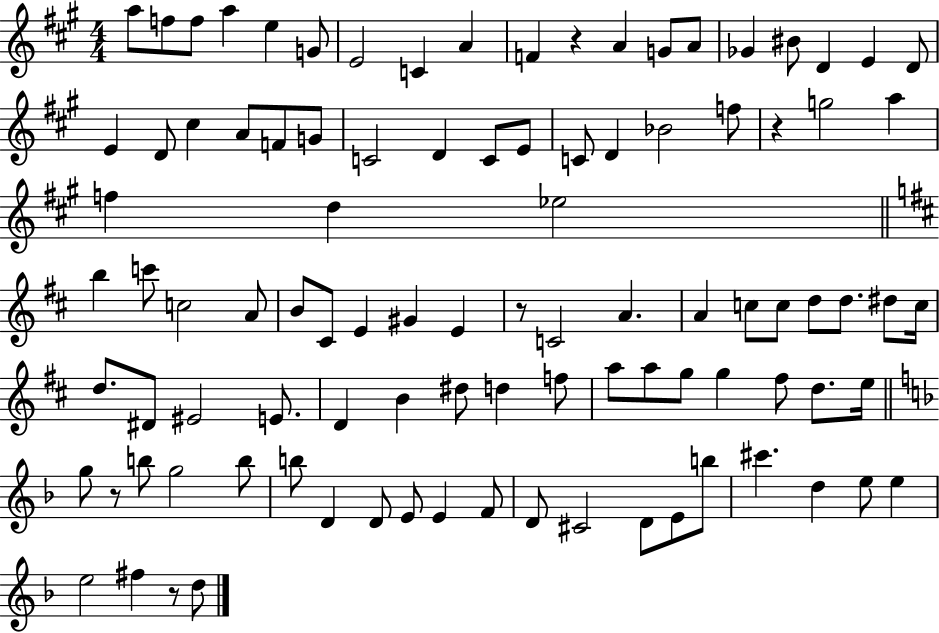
A5/e F5/e F5/e A5/q E5/q G4/e E4/h C4/q A4/q F4/q R/q A4/q G4/e A4/e Gb4/q B#4/e D4/q E4/q D4/e E4/q D4/e C#5/q A4/e F4/e G4/e C4/h D4/q C4/e E4/e C4/e D4/q Bb4/h F5/e R/q G5/h A5/q F5/q D5/q Eb5/h B5/q C6/e C5/h A4/e B4/e C#4/e E4/q G#4/q E4/q R/e C4/h A4/q. A4/q C5/e C5/e D5/e D5/e. D#5/e C5/s D5/e. D#4/e E#4/h E4/e. D4/q B4/q D#5/e D5/q F5/e A5/e A5/e G5/e G5/q F#5/e D5/e. E5/s G5/e R/e B5/e G5/h B5/e B5/e D4/q D4/e E4/e E4/q F4/e D4/e C#4/h D4/e E4/e B5/e C#6/q. D5/q E5/e E5/q E5/h F#5/q R/e D5/e